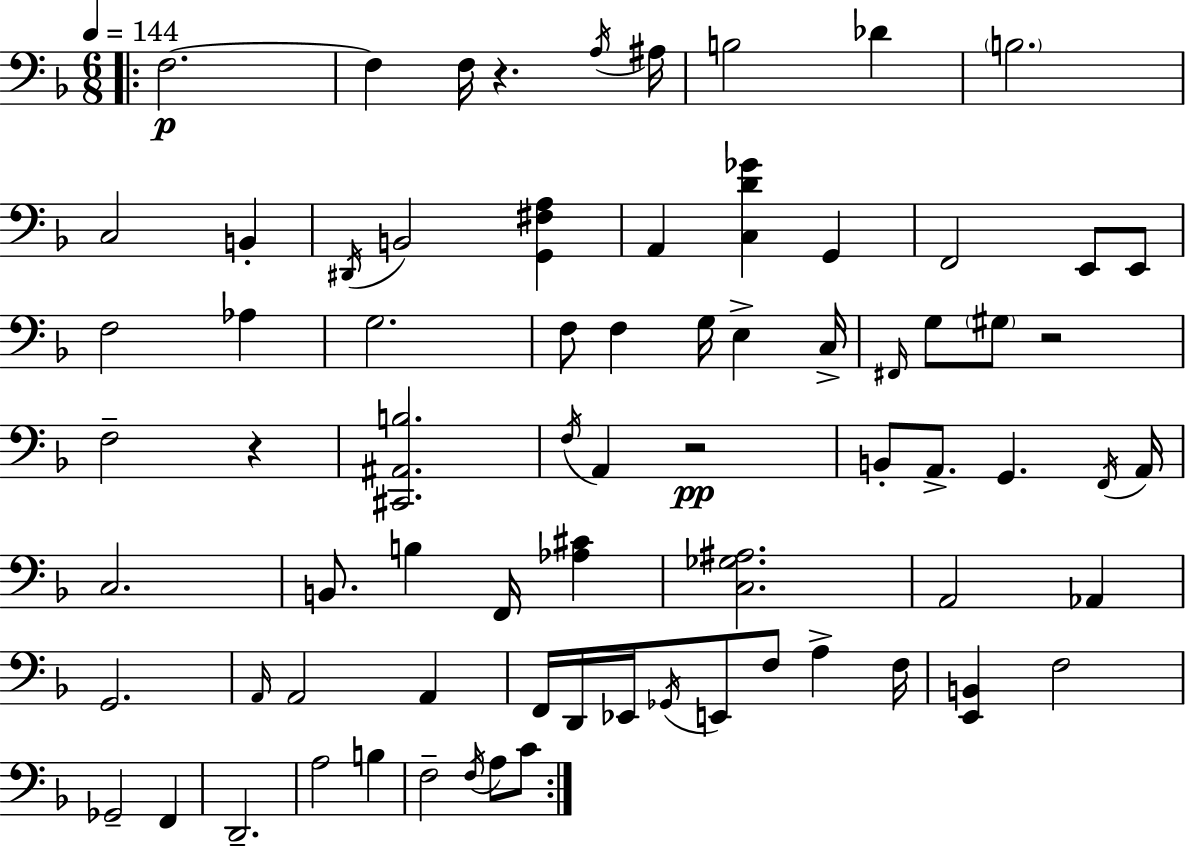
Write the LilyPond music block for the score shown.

{
  \clef bass
  \numericTimeSignature
  \time 6/8
  \key f \major
  \tempo 4 = 144
  \repeat volta 2 { \bar ".|:" f2.~\p | f4 f16 r4. \acciaccatura { a16 } ais16 | b2 des'4 | \parenthesize b2. | \break c2 b,4-. | \acciaccatura { dis,16 } b,2 <g, fis a>4 | a,4 <c d' ges'>4 g,4 | f,2 e,8 e,8 | \break f2 aes4 | g2. | f8 f4 g16 e4-> c16-> | \grace { fis,16 } g8 \parenthesize gis8 r2 | \break f2-- r4 | <cis, ais, b>2. | \acciaccatura { f16 } a,4 r2\pp | b,8-. a,8.-> g,4. \acciaccatura { f,16 } a,16 | \break c2. | b,8. b4 f,16 <aes cis'>4 | <c ges ais>2. | a,2 aes,4 | \break g,2. | \grace { a,16 } a,2 a,4 | f,16 d,16 ees,16 \acciaccatura { ges,16 } e,8 f8 a4-> f16 | <e, b,>4 f2 | \break ges,2-- f,4 | d,2.-- | a2 b4 | f2-- \acciaccatura { f16 } a8 c'8 | \break }
}